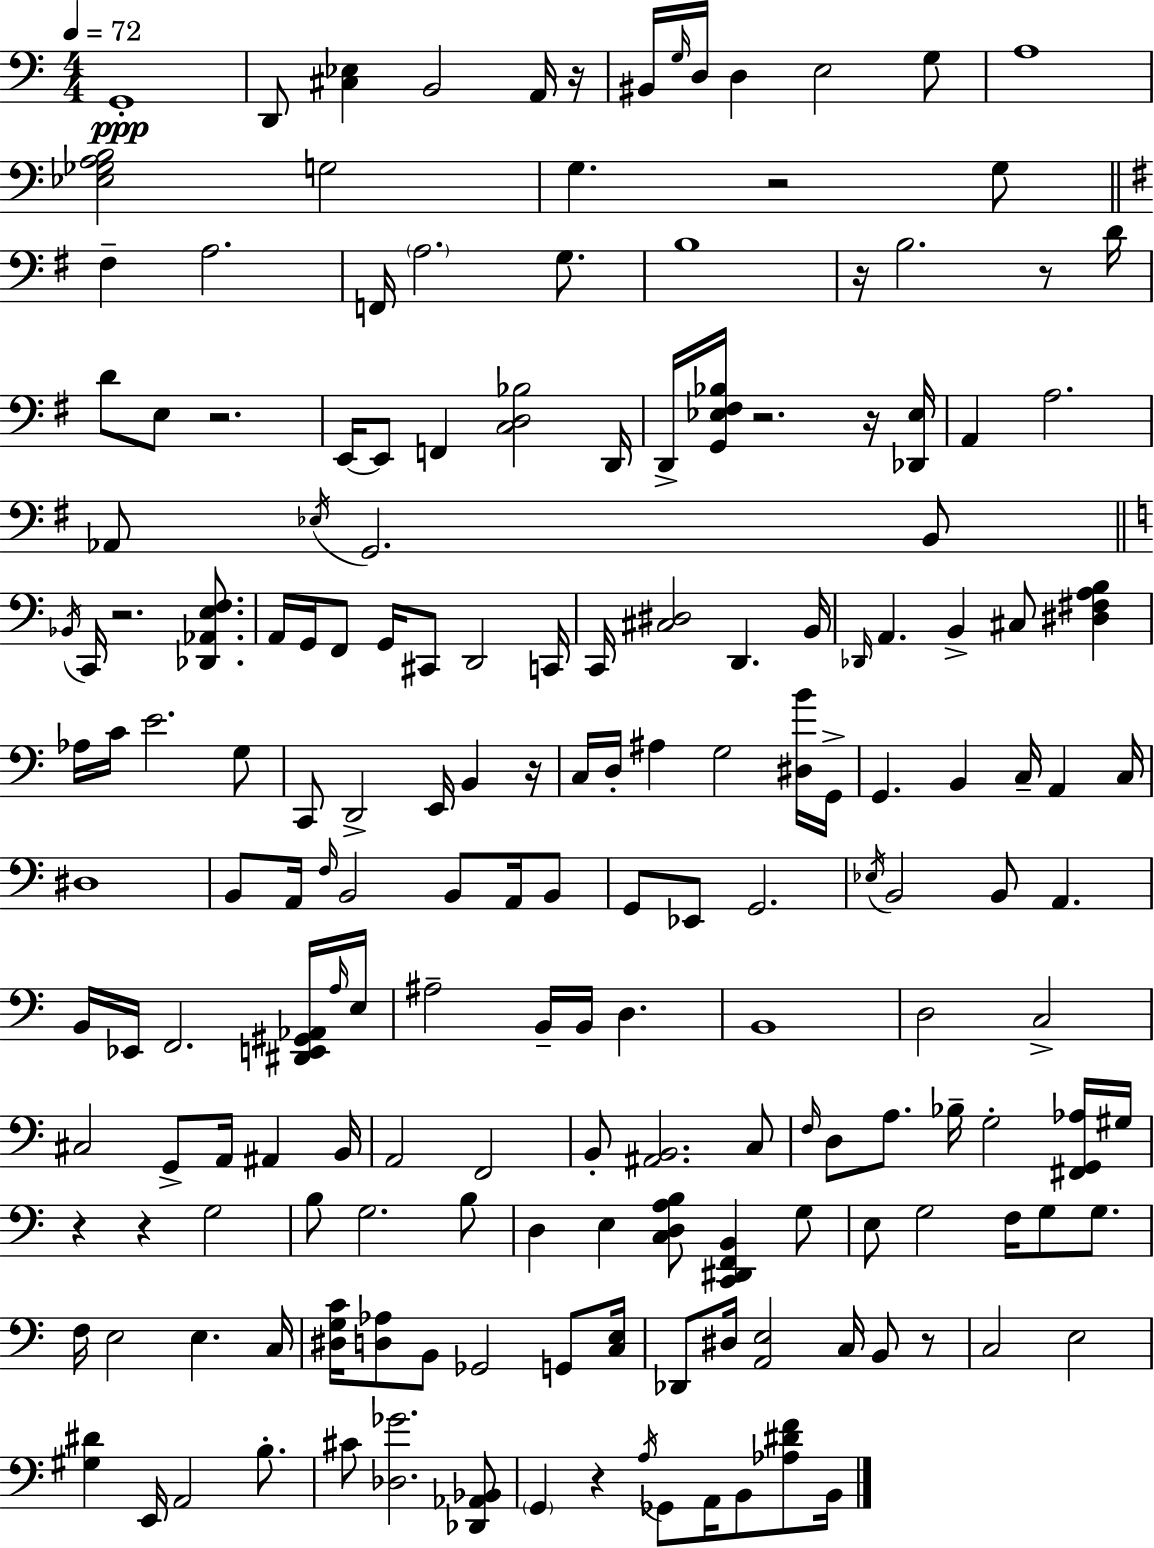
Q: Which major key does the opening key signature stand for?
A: C major